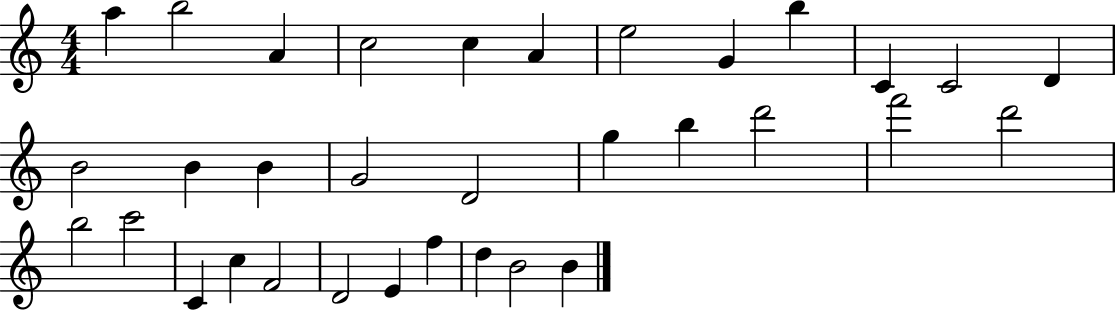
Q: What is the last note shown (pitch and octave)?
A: B4